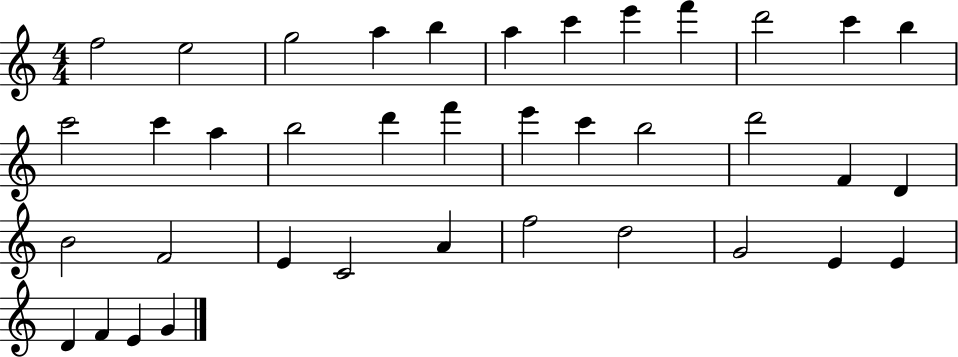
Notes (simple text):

F5/h E5/h G5/h A5/q B5/q A5/q C6/q E6/q F6/q D6/h C6/q B5/q C6/h C6/q A5/q B5/h D6/q F6/q E6/q C6/q B5/h D6/h F4/q D4/q B4/h F4/h E4/q C4/h A4/q F5/h D5/h G4/h E4/q E4/q D4/q F4/q E4/q G4/q